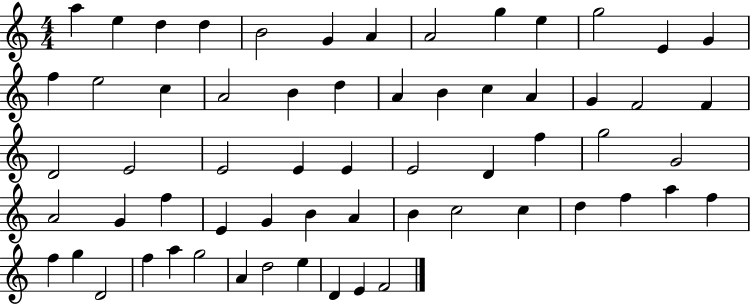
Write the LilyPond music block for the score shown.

{
  \clef treble
  \numericTimeSignature
  \time 4/4
  \key c \major
  a''4 e''4 d''4 d''4 | b'2 g'4 a'4 | a'2 g''4 e''4 | g''2 e'4 g'4 | \break f''4 e''2 c''4 | a'2 b'4 d''4 | a'4 b'4 c''4 a'4 | g'4 f'2 f'4 | \break d'2 e'2 | e'2 e'4 e'4 | e'2 d'4 f''4 | g''2 g'2 | \break a'2 g'4 f''4 | e'4 g'4 b'4 a'4 | b'4 c''2 c''4 | d''4 f''4 a''4 f''4 | \break f''4 g''4 d'2 | f''4 a''4 g''2 | a'4 d''2 e''4 | d'4 e'4 f'2 | \break \bar "|."
}